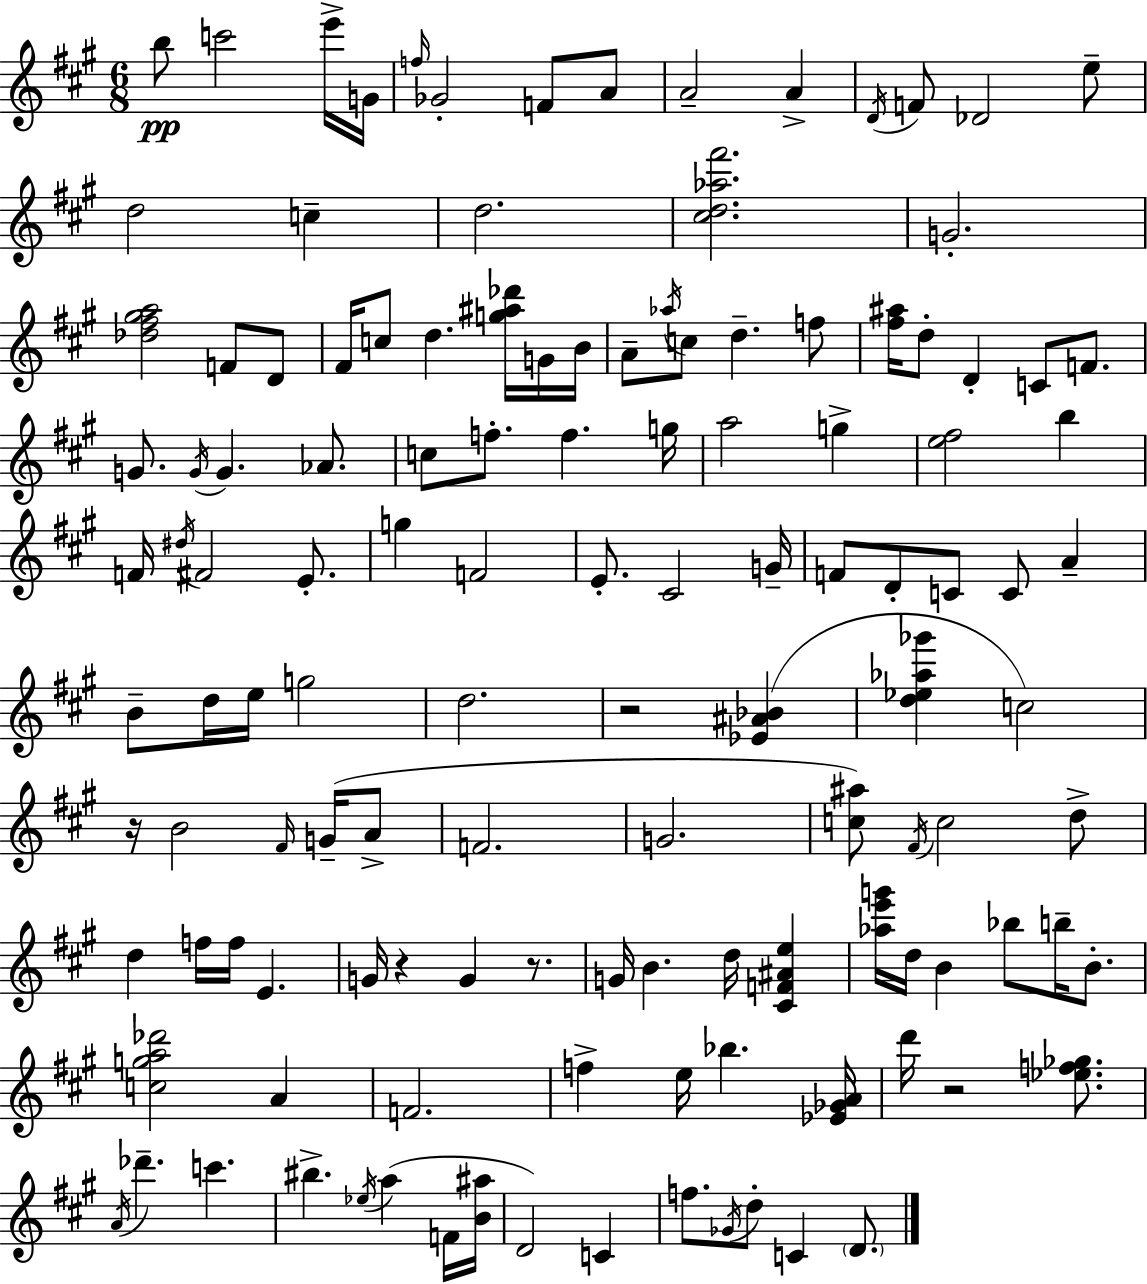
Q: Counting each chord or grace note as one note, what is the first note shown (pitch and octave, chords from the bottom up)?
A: B5